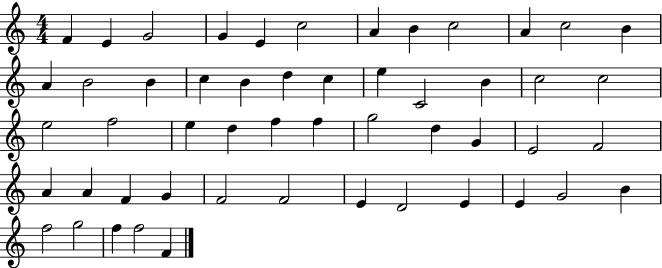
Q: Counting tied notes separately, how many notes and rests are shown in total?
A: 52